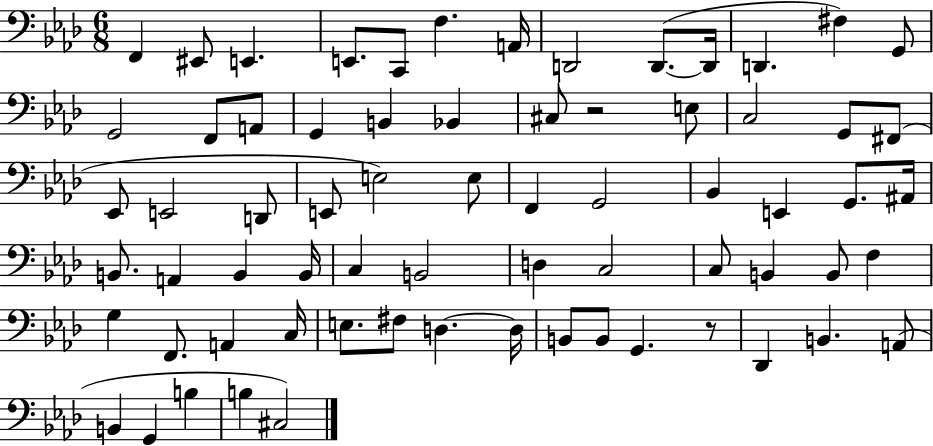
{
  \clef bass
  \numericTimeSignature
  \time 6/8
  \key aes \major
  f,4 eis,8 e,4. | e,8. c,8 f4. a,16 | d,2 d,8.~( d,16 | d,4. fis4) g,8 | \break g,2 f,8 a,8 | g,4 b,4 bes,4 | cis8 r2 e8 | c2 g,8 fis,8( | \break ees,8 e,2 d,8 | e,8 e2) e8 | f,4 g,2 | bes,4 e,4 g,8. ais,16 | \break b,8. a,4 b,4 b,16 | c4 b,2 | d4 c2 | c8 b,4 b,8 f4 | \break g4 f,8. a,4 c16 | e8. fis8 d4.~ d16 | b,8 b,8 g,4. r8 | des,4 b,4. a,8( | \break b,4 g,4 b4 | b4 cis2) | \bar "|."
}